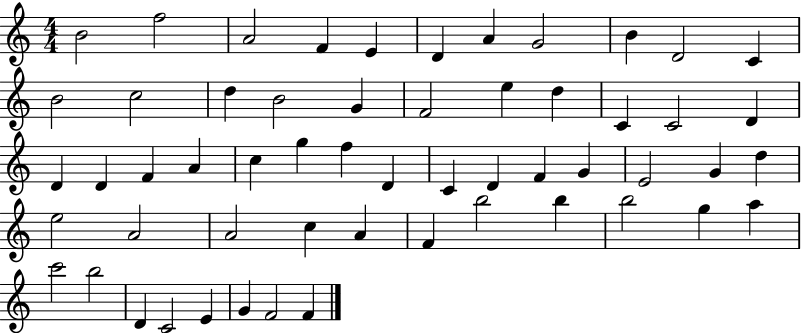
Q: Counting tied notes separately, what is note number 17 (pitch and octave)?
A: F4